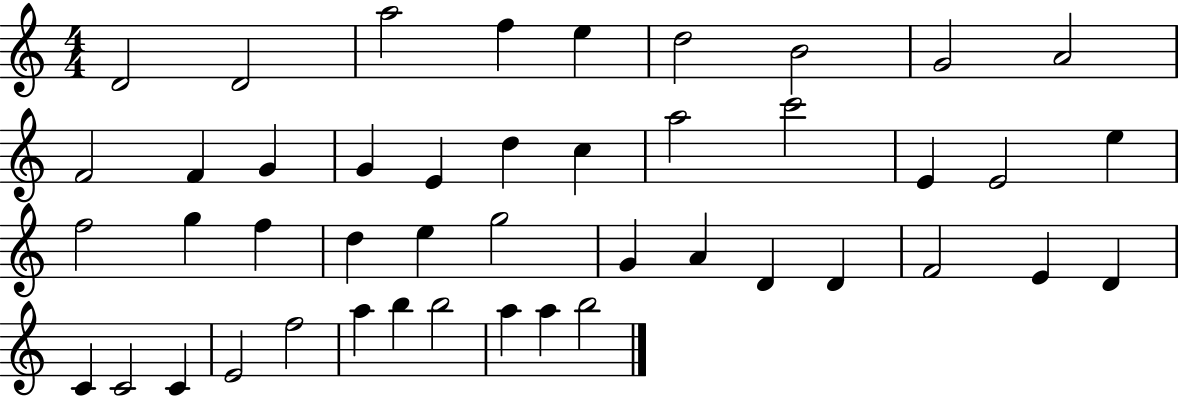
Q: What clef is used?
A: treble